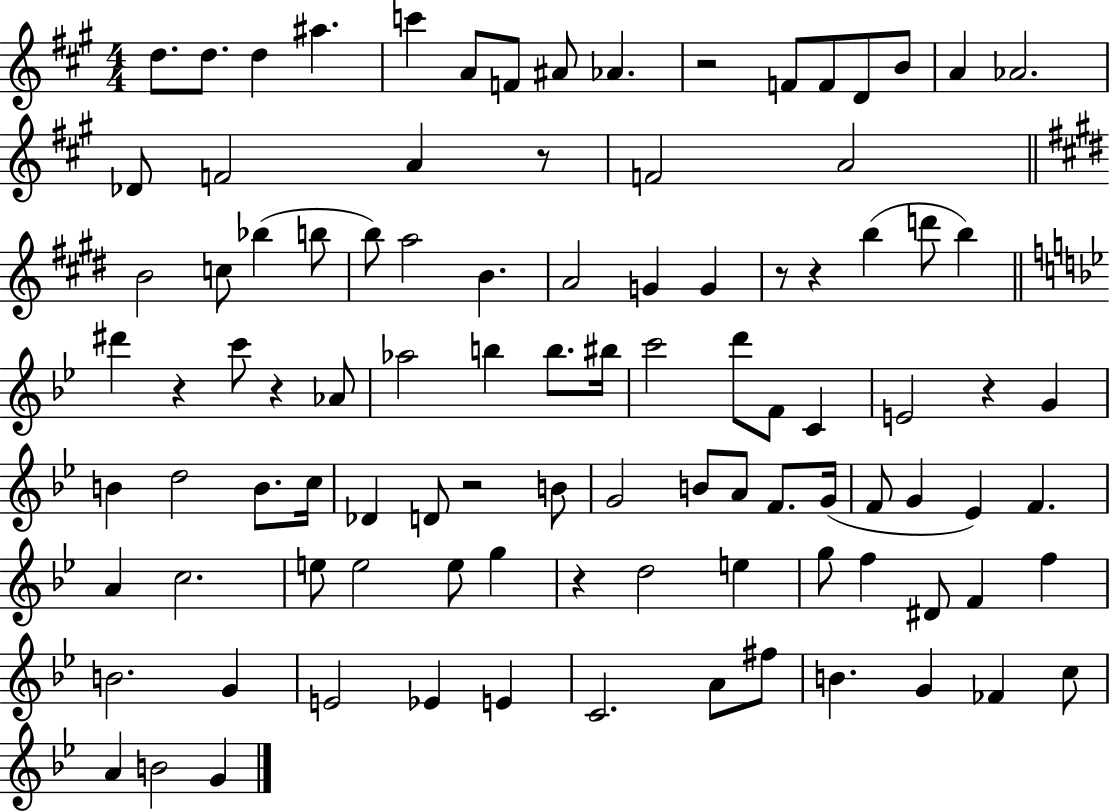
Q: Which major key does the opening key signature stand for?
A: A major